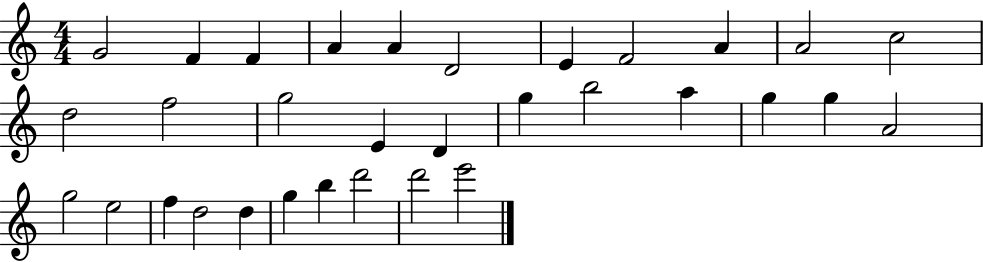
G4/h F4/q F4/q A4/q A4/q D4/h E4/q F4/h A4/q A4/h C5/h D5/h F5/h G5/h E4/q D4/q G5/q B5/h A5/q G5/q G5/q A4/h G5/h E5/h F5/q D5/h D5/q G5/q B5/q D6/h D6/h E6/h